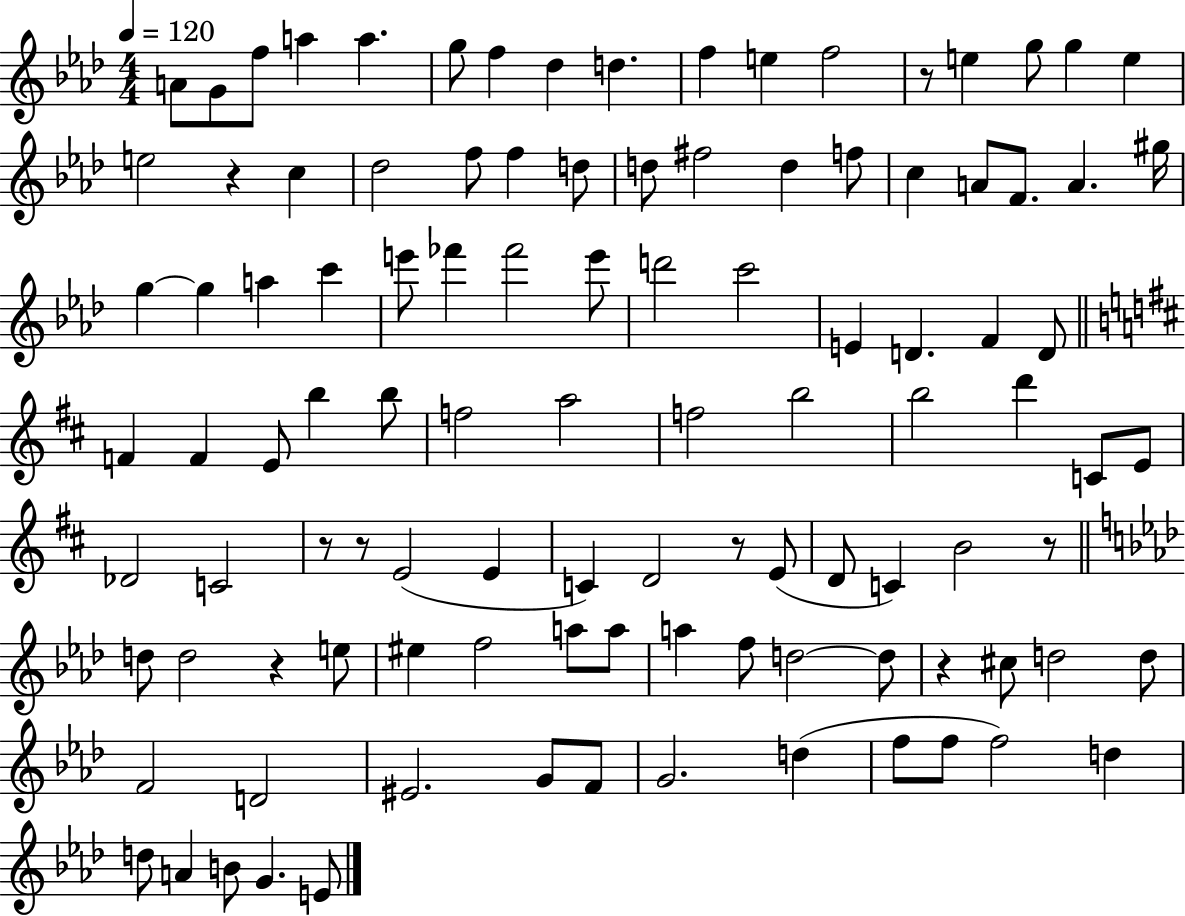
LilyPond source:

{
  \clef treble
  \numericTimeSignature
  \time 4/4
  \key aes \major
  \tempo 4 = 120
  a'8 g'8 f''8 a''4 a''4. | g''8 f''4 des''4 d''4. | f''4 e''4 f''2 | r8 e''4 g''8 g''4 e''4 | \break e''2 r4 c''4 | des''2 f''8 f''4 d''8 | d''8 fis''2 d''4 f''8 | c''4 a'8 f'8. a'4. gis''16 | \break g''4~ g''4 a''4 c'''4 | e'''8 fes'''4 fes'''2 e'''8 | d'''2 c'''2 | e'4 d'4. f'4 d'8 | \break \bar "||" \break \key b \minor f'4 f'4 e'8 b''4 b''8 | f''2 a''2 | f''2 b''2 | b''2 d'''4 c'8 e'8 | \break des'2 c'2 | r8 r8 e'2( e'4 | c'4) d'2 r8 e'8( | d'8 c'4) b'2 r8 | \break \bar "||" \break \key f \minor d''8 d''2 r4 e''8 | eis''4 f''2 a''8 a''8 | a''4 f''8 d''2~ d''8 | r4 cis''8 d''2 d''8 | \break f'2 d'2 | eis'2. g'8 f'8 | g'2. d''4( | f''8 f''8 f''2) d''4 | \break d''8 a'4 b'8 g'4. e'8 | \bar "|."
}